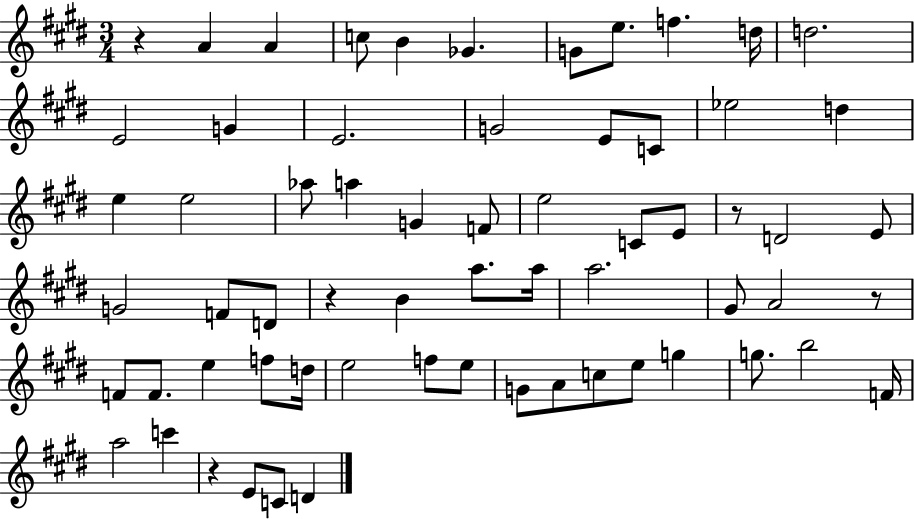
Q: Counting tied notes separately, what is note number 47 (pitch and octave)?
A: G4